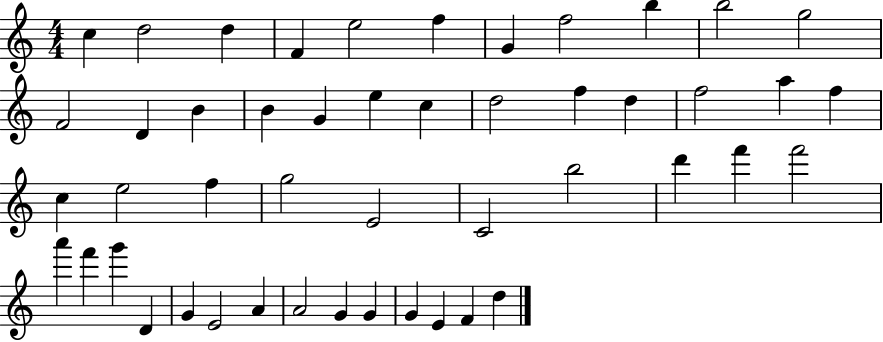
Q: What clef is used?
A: treble